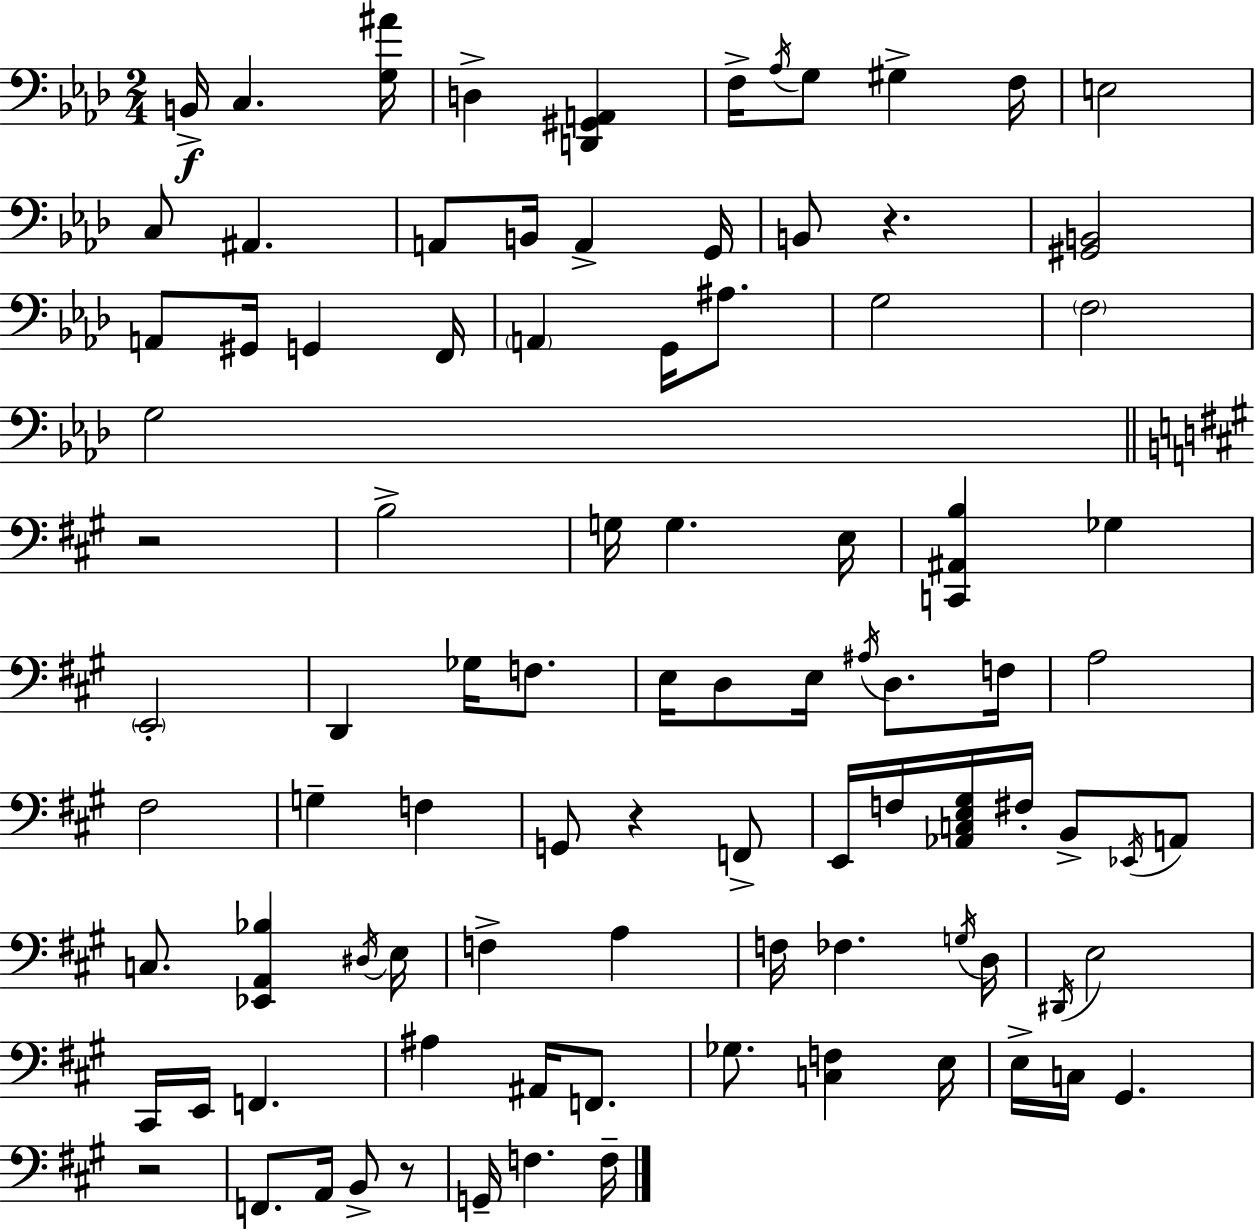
{
  \clef bass
  \numericTimeSignature
  \time 2/4
  \key f \minor
  b,16->\f c4. <g ais'>16 | d4-> <d, gis, a,>4 | f16-> \acciaccatura { aes16 } g8 gis4-> f16 | e2 | \break c8 ais,4. | a,8 b,16 a,4-> g,16 | b,8 r4. | <gis, b,>2 | \break a,8 gis,16 g,4 f,16 | \parenthesize a,4 g,16 ais8. | g2 | \parenthesize f2 | \break g2 | \bar "||" \break \key a \major r2 | b2-> | g16 g4. e16 | <c, ais, b>4 ges4 | \break \parenthesize e,2-. | d,4 ges16 f8. | e16 d8 e16 \acciaccatura { ais16 } d8. f16 | a2 | \break fis2 | g4-- f4 | g,8 r4 f,8-> | e,16 f16 <aes, c e gis>16 fis16-. b,8-> \acciaccatura { ees,16 } a,8 | \break c8. <ees, a, bes>4 \acciaccatura { dis16 } e16 | f4-> a4 | f16 fes4. \acciaccatura { g16 } d16 | \acciaccatura { dis,16 } e2 | \break cis,16 e,16 f,4. | ais4 ais,16 f,8. | ges8. <c f>4 e16 | e16-> c16 gis,4. | \break r2 | f,8. a,16 b,8-> r8 | g,16-- f4. f16-- | \bar "|."
}